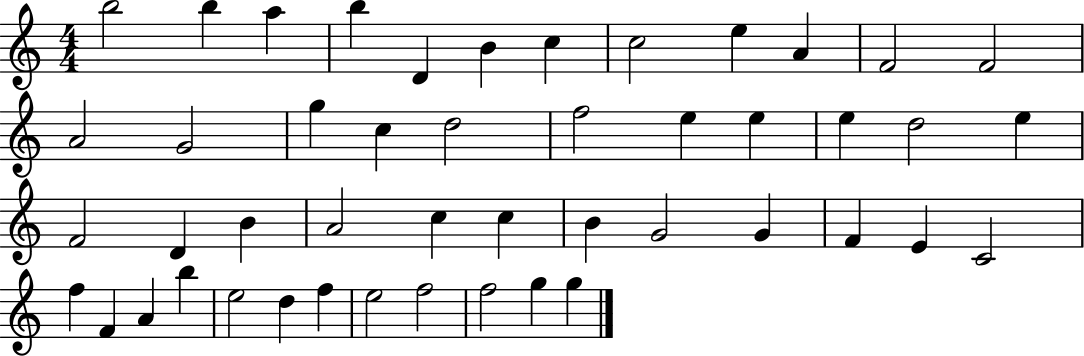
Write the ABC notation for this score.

X:1
T:
M:4/4
L:1/8
K:C
b4 b2 a2 | b2 D2 B2 c2 | c4 e2 A2 | F4 F4 |
A4 G4 | g2 c2 d4 | f4 e2 e2 | e2 d4 e2 |
F4 D2 B2 | A4 c2 c2 | B2 G4 G2 | F2 E2 C4 |
f2 F2 A2 b2 | e4 d2 f2 | e4 f4 | f4 g2 g2 |]